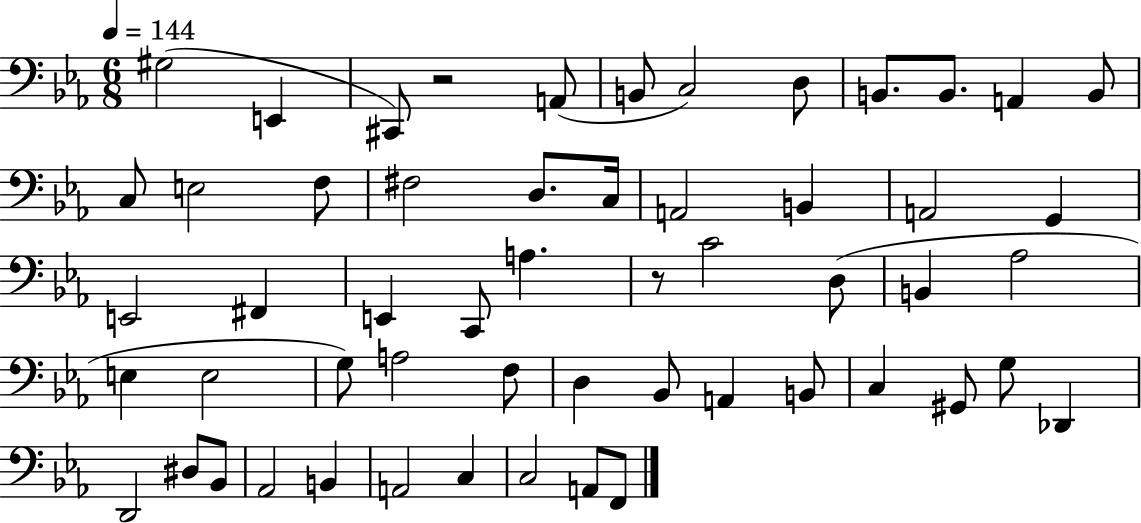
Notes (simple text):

G#3/h E2/q C#2/e R/h A2/e B2/e C3/h D3/e B2/e. B2/e. A2/q B2/e C3/e E3/h F3/e F#3/h D3/e. C3/s A2/h B2/q A2/h G2/q E2/h F#2/q E2/q C2/e A3/q. R/e C4/h D3/e B2/q Ab3/h E3/q E3/h G3/e A3/h F3/e D3/q Bb2/e A2/q B2/e C3/q G#2/e G3/e Db2/q D2/h D#3/e Bb2/e Ab2/h B2/q A2/h C3/q C3/h A2/e F2/e